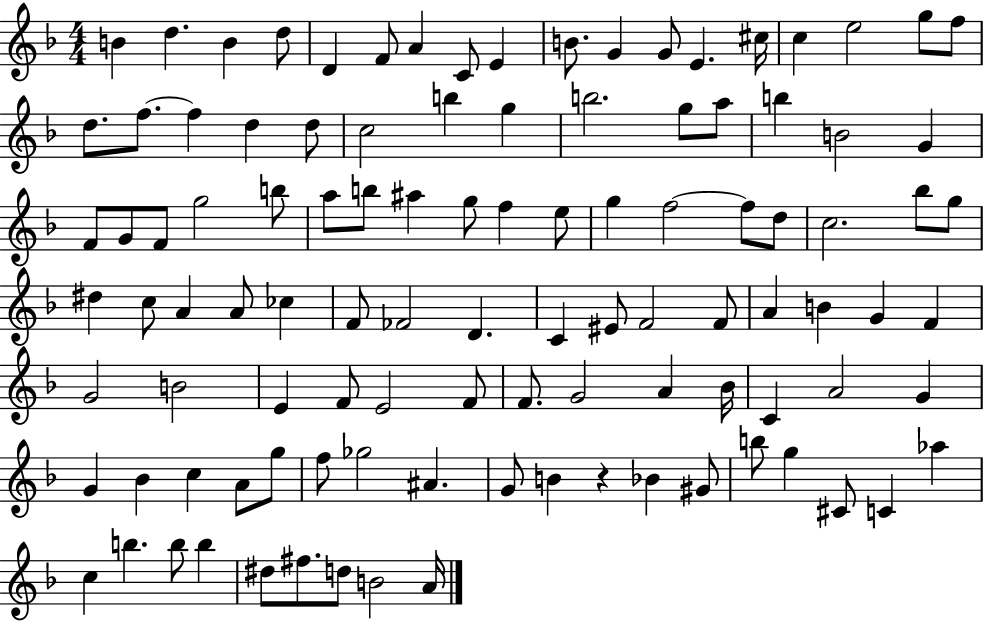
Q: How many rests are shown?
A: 1